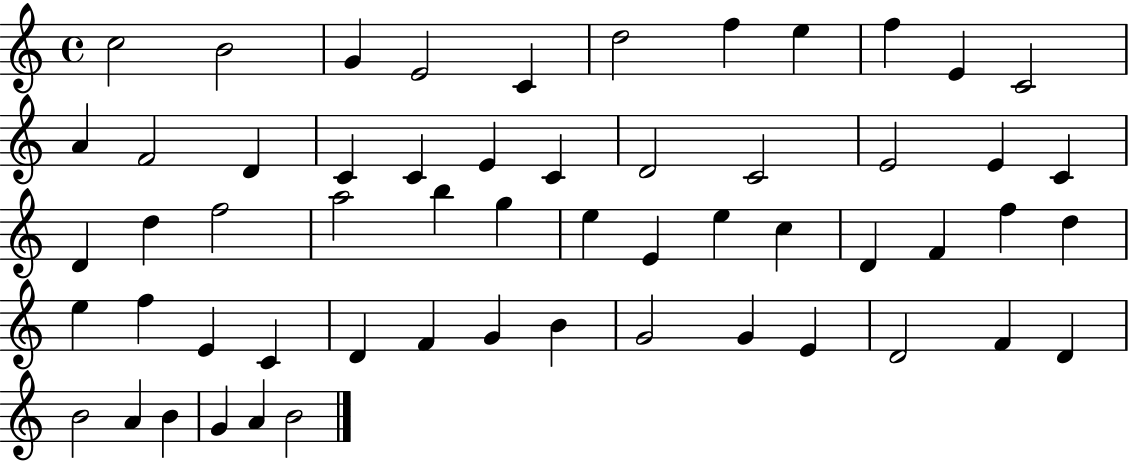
{
  \clef treble
  \time 4/4
  \defaultTimeSignature
  \key c \major
  c''2 b'2 | g'4 e'2 c'4 | d''2 f''4 e''4 | f''4 e'4 c'2 | \break a'4 f'2 d'4 | c'4 c'4 e'4 c'4 | d'2 c'2 | e'2 e'4 c'4 | \break d'4 d''4 f''2 | a''2 b''4 g''4 | e''4 e'4 e''4 c''4 | d'4 f'4 f''4 d''4 | \break e''4 f''4 e'4 c'4 | d'4 f'4 g'4 b'4 | g'2 g'4 e'4 | d'2 f'4 d'4 | \break b'2 a'4 b'4 | g'4 a'4 b'2 | \bar "|."
}